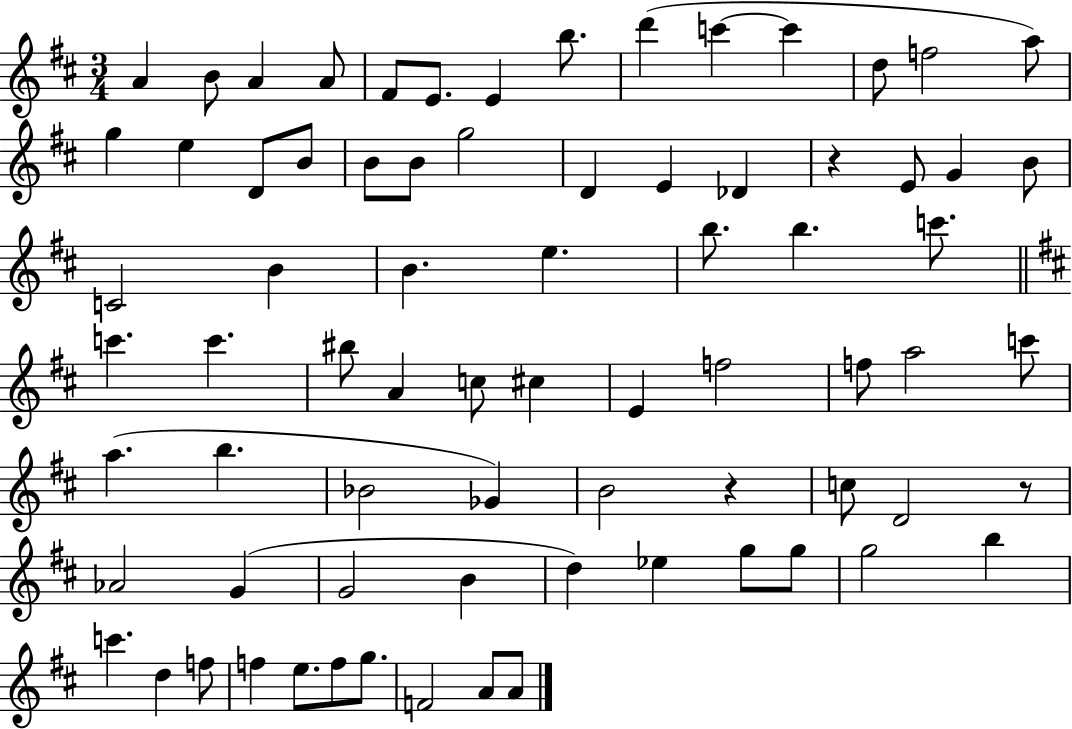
A4/q B4/e A4/q A4/e F#4/e E4/e. E4/q B5/e. D6/q C6/q C6/q D5/e F5/h A5/e G5/q E5/q D4/e B4/e B4/e B4/e G5/h D4/q E4/q Db4/q R/q E4/e G4/q B4/e C4/h B4/q B4/q. E5/q. B5/e. B5/q. C6/e. C6/q. C6/q. B#5/e A4/q C5/e C#5/q E4/q F5/h F5/e A5/h C6/e A5/q. B5/q. Bb4/h Gb4/q B4/h R/q C5/e D4/h R/e Ab4/h G4/q G4/h B4/q D5/q Eb5/q G5/e G5/e G5/h B5/q C6/q. D5/q F5/e F5/q E5/e. F5/e G5/e. F4/h A4/e A4/e